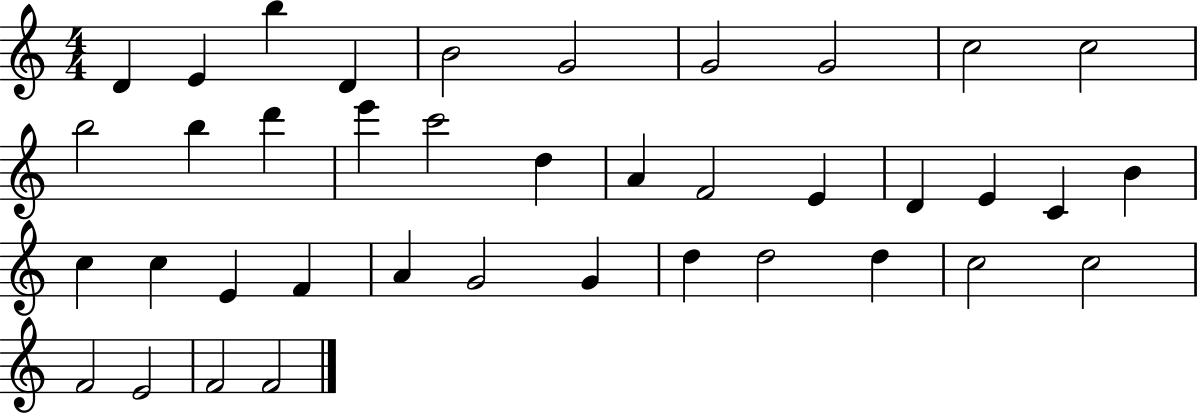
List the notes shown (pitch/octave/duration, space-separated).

D4/q E4/q B5/q D4/q B4/h G4/h G4/h G4/h C5/h C5/h B5/h B5/q D6/q E6/q C6/h D5/q A4/q F4/h E4/q D4/q E4/q C4/q B4/q C5/q C5/q E4/q F4/q A4/q G4/h G4/q D5/q D5/h D5/q C5/h C5/h F4/h E4/h F4/h F4/h